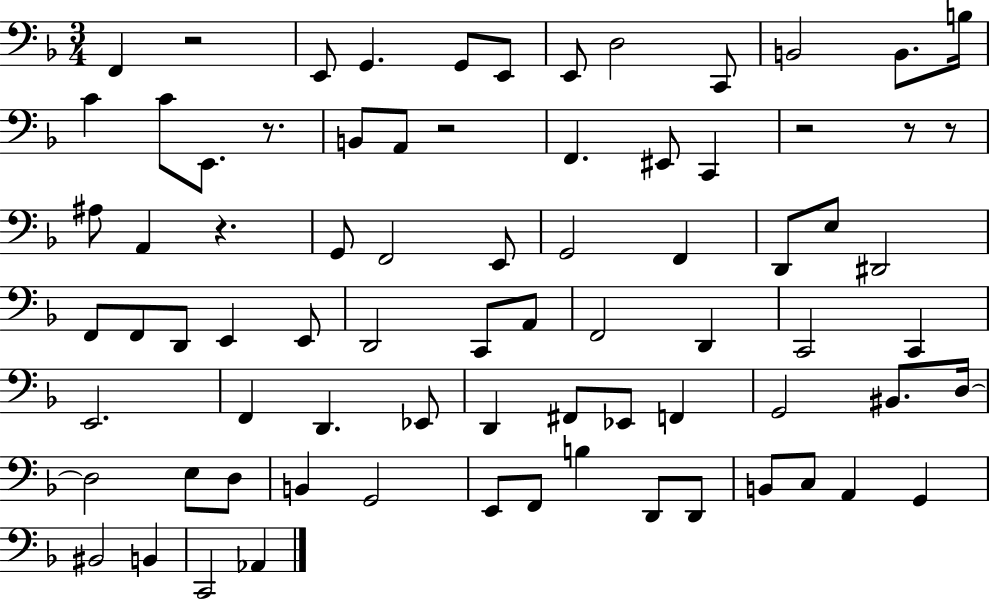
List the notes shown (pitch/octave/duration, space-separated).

F2/q R/h E2/e G2/q. G2/e E2/e E2/e D3/h C2/e B2/h B2/e. B3/s C4/q C4/e E2/e. R/e. B2/e A2/e R/h F2/q. E#2/e C2/q R/h R/e R/e A#3/e A2/q R/q. G2/e F2/h E2/e G2/h F2/q D2/e E3/e D#2/h F2/e F2/e D2/e E2/q E2/e D2/h C2/e A2/e F2/h D2/q C2/h C2/q E2/h. F2/q D2/q. Eb2/e D2/q F#2/e Eb2/e F2/q G2/h B#2/e. D3/s D3/h E3/e D3/e B2/q G2/h E2/e F2/e B3/q D2/e D2/e B2/e C3/e A2/q G2/q B#2/h B2/q C2/h Ab2/q